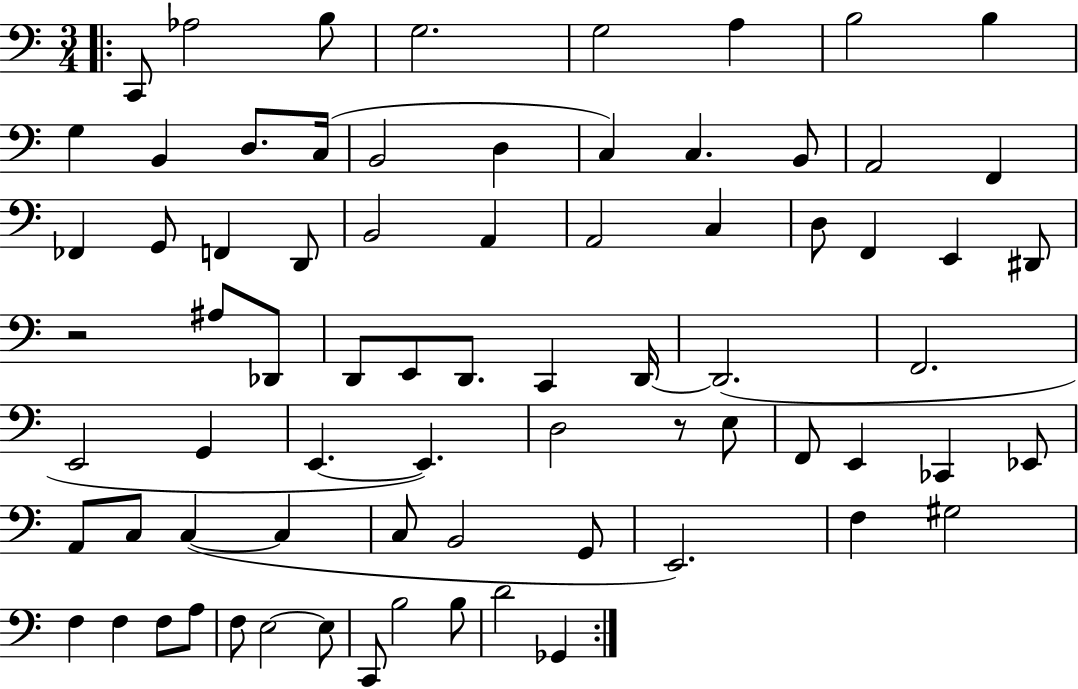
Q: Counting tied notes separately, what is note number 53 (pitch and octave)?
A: C3